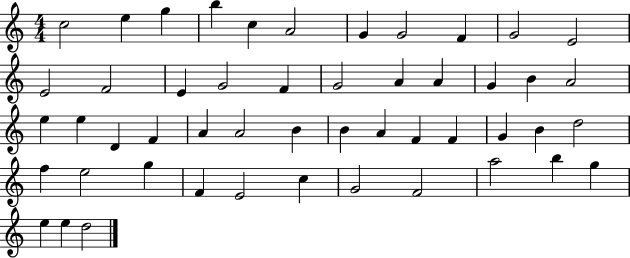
{
  \clef treble
  \numericTimeSignature
  \time 4/4
  \key c \major
  c''2 e''4 g''4 | b''4 c''4 a'2 | g'4 g'2 f'4 | g'2 e'2 | \break e'2 f'2 | e'4 g'2 f'4 | g'2 a'4 a'4 | g'4 b'4 a'2 | \break e''4 e''4 d'4 f'4 | a'4 a'2 b'4 | b'4 a'4 f'4 f'4 | g'4 b'4 d''2 | \break f''4 e''2 g''4 | f'4 e'2 c''4 | g'2 f'2 | a''2 b''4 g''4 | \break e''4 e''4 d''2 | \bar "|."
}